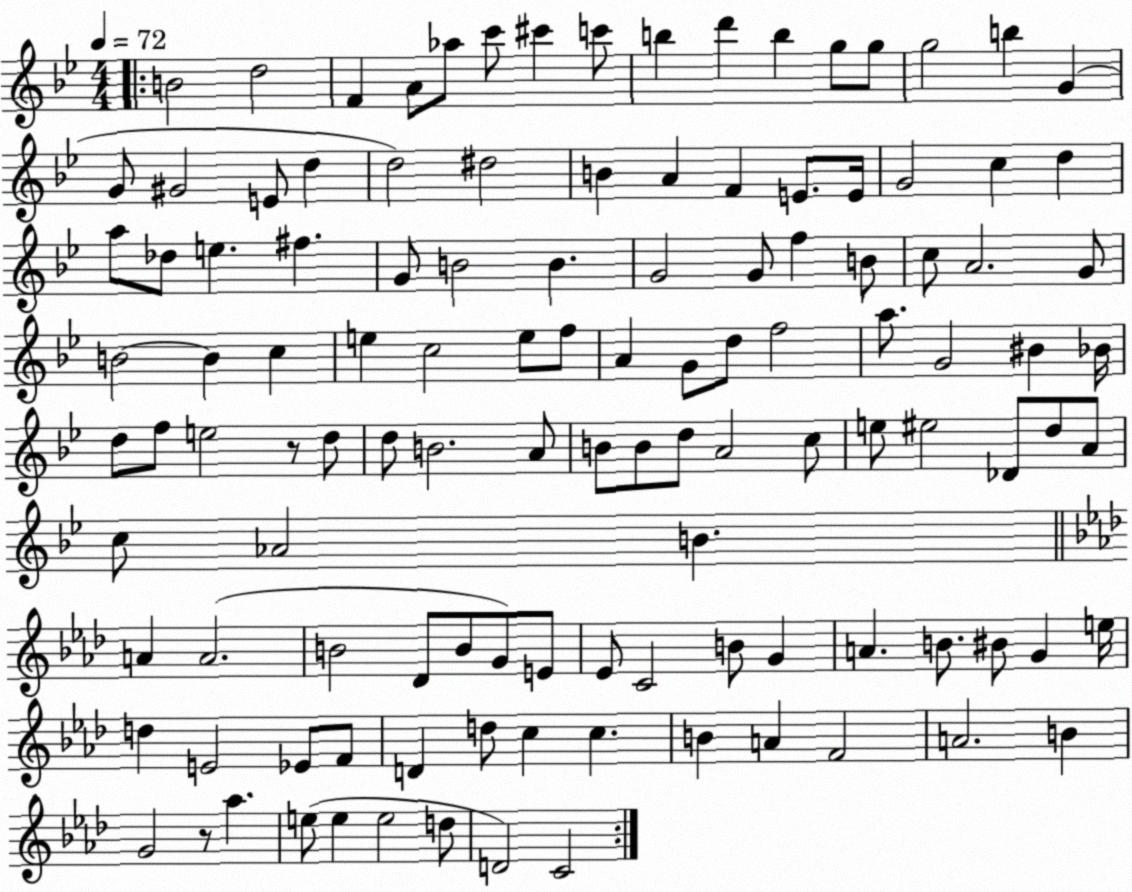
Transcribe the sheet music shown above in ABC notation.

X:1
T:
M:4/4
L:1/8
Q:1/4=72
K:Bb
|: =B4 d4 | F2 A _a c' ^c'2 =c' | =b2 d'2 =b2 g g | g4 =b2 (G2 |
G ^G4 =E d2 | d4) ^d4 | =B2 A2 F2 =E3/2 =E/2 | G4 c2 d2 |
a _d =e3 ^f3 | G =B4 =B3 | G4 G f2 =B | c A6 G |
=B4- =B2 c2 | =e2 c4 =e f | A2 G d f4 | a3/2 G4 ^B2 _B/2 |
d f =e4 z d | d =B6 A | =B =B d A4 c | =e ^e4 _D =d A |
c _A4 =B3 ||
K:Ab
=A2 (=A6 | =B4 D =B G) =E | E C4 =B G2 | =A3 =B3/2 ^B G2 =e/2 |
=d2 =E4 _E F | =D2 =d c2 c3 | =B2 =A2 F4 | =A6 =B2 |
G4 z a3 | (=e =e2 =e4 =d | =D4) C4 :|